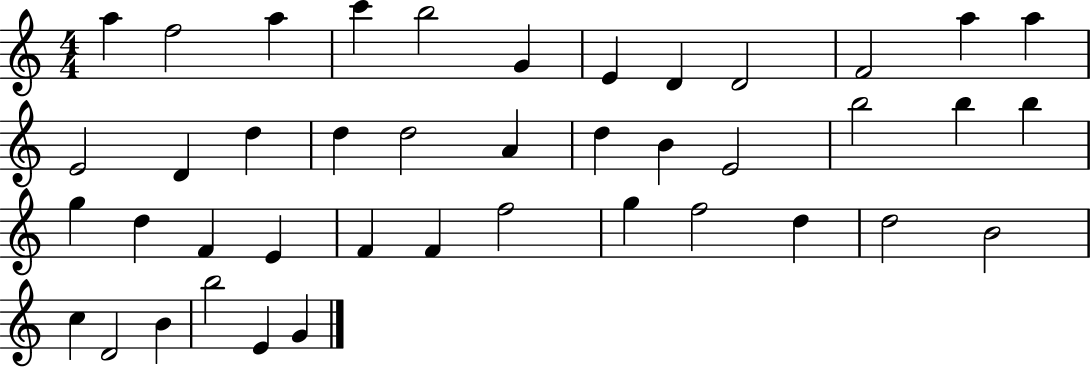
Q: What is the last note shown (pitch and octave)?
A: G4